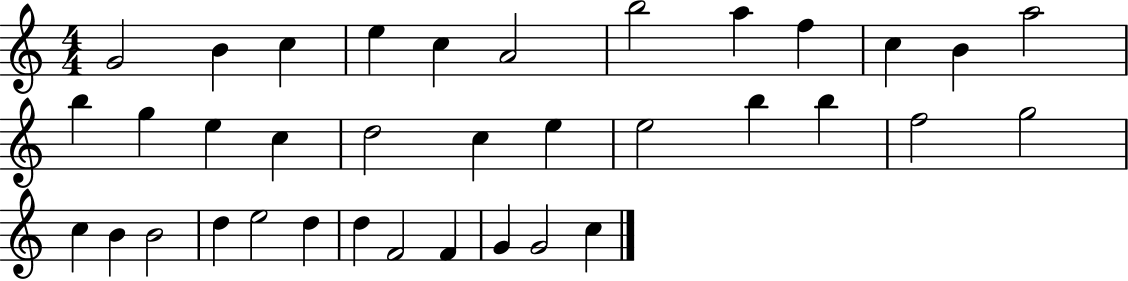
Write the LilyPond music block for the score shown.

{
  \clef treble
  \numericTimeSignature
  \time 4/4
  \key c \major
  g'2 b'4 c''4 | e''4 c''4 a'2 | b''2 a''4 f''4 | c''4 b'4 a''2 | \break b''4 g''4 e''4 c''4 | d''2 c''4 e''4 | e''2 b''4 b''4 | f''2 g''2 | \break c''4 b'4 b'2 | d''4 e''2 d''4 | d''4 f'2 f'4 | g'4 g'2 c''4 | \break \bar "|."
}